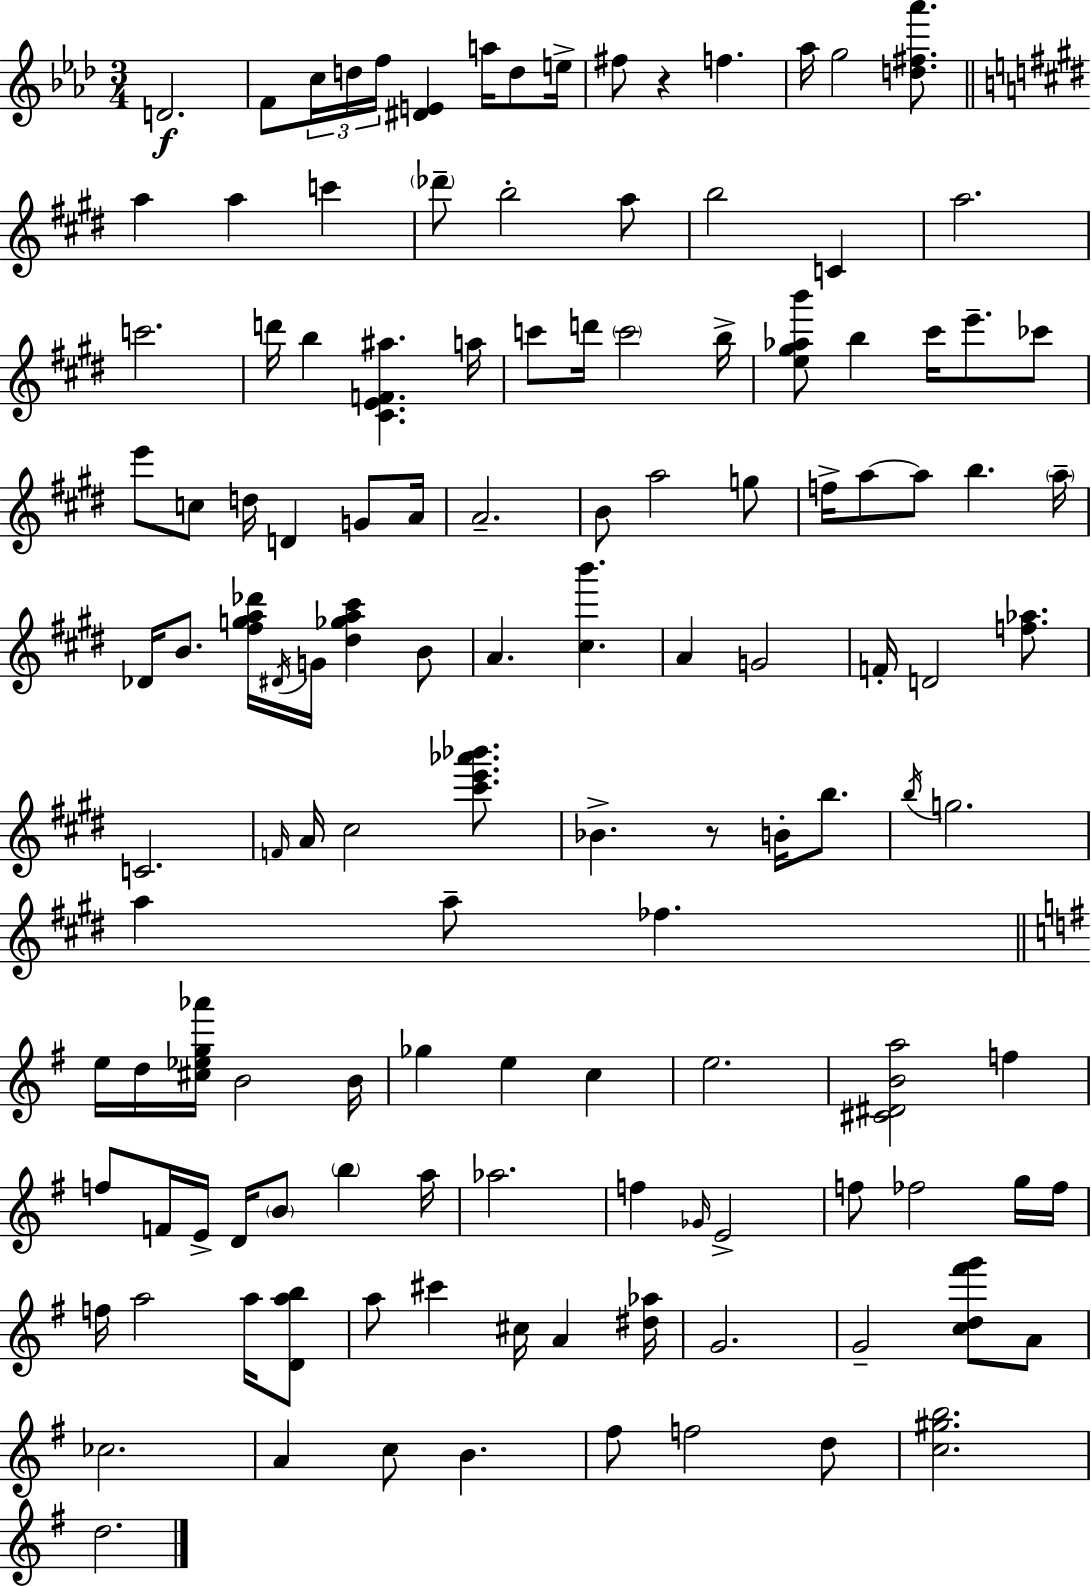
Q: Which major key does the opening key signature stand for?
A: Ab major